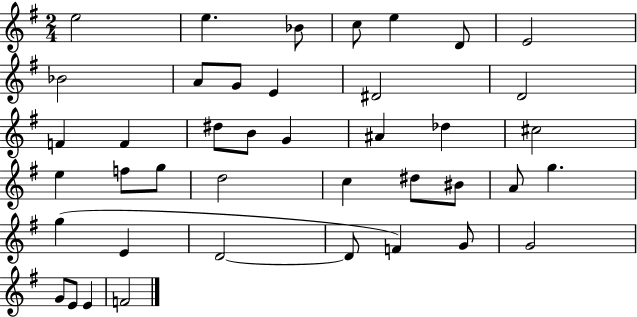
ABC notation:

X:1
T:
M:2/4
L:1/8
K:G
e4 | e3 _B | c e2 D | E4 |
_B4 | A G E2 | ^D4 | D4 |
=F2 =F2 | ^d B G2 | ^A2 _d2 | ^c4 |
e2 =f g | d4 | c2 ^d ^B | A g3 |
(g2 E2 | D4- | D =F2) G | G4 |
G E E2 | =F4 |]